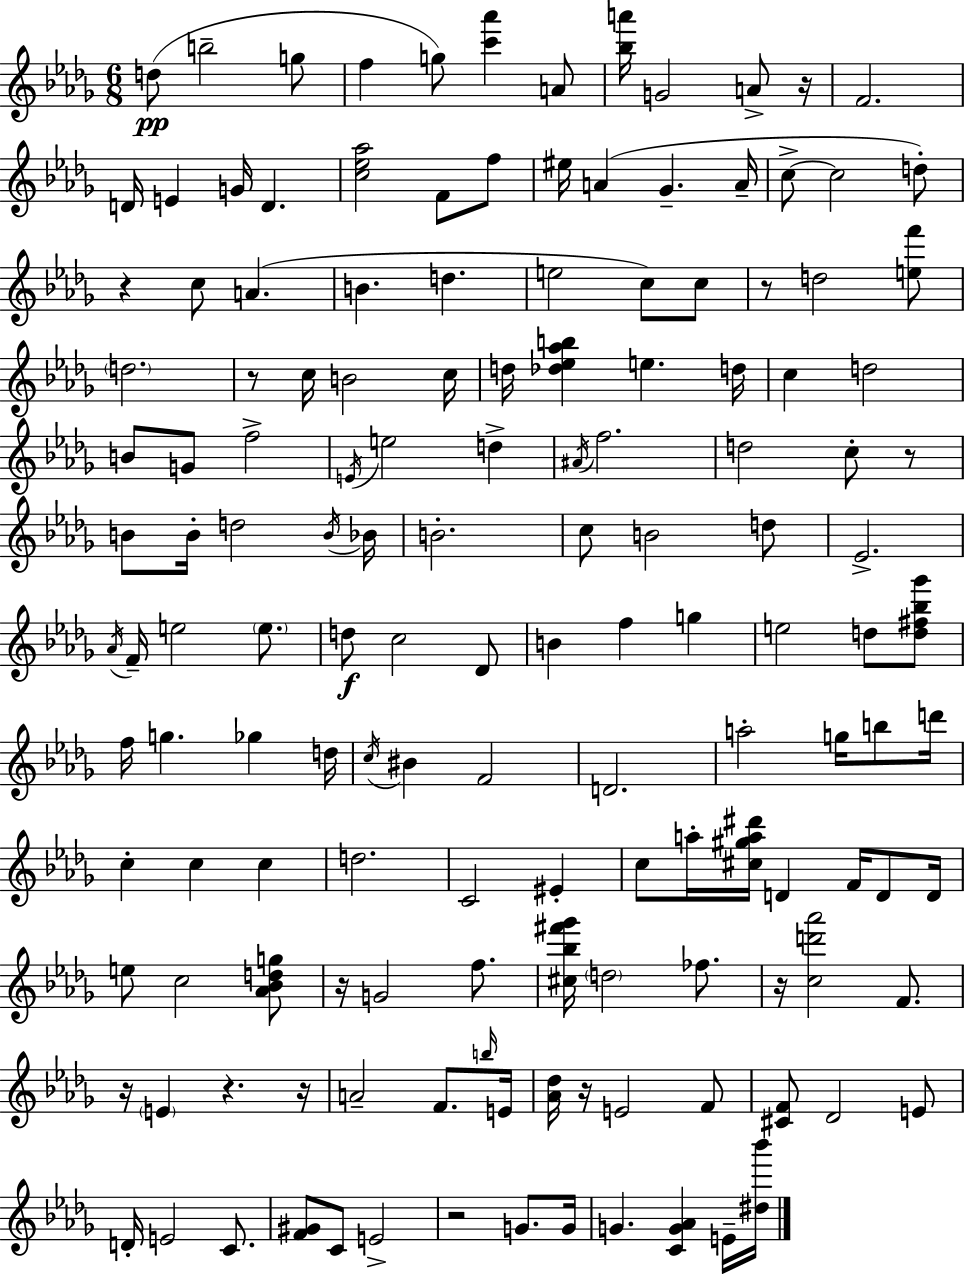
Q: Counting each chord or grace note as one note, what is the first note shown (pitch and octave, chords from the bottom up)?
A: D5